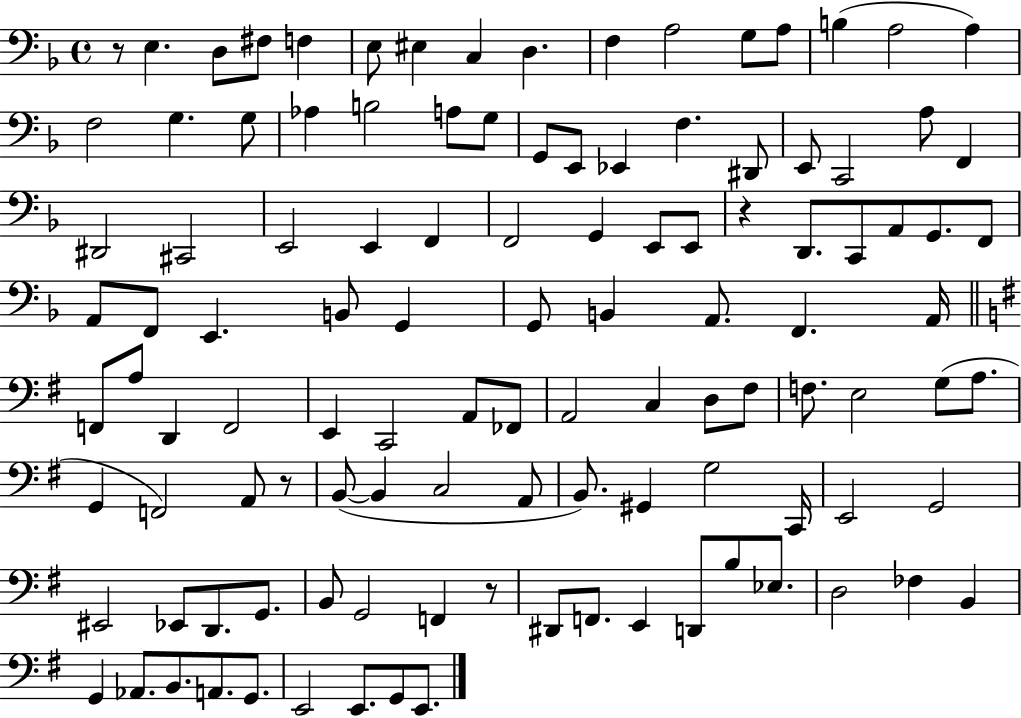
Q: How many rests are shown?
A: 4